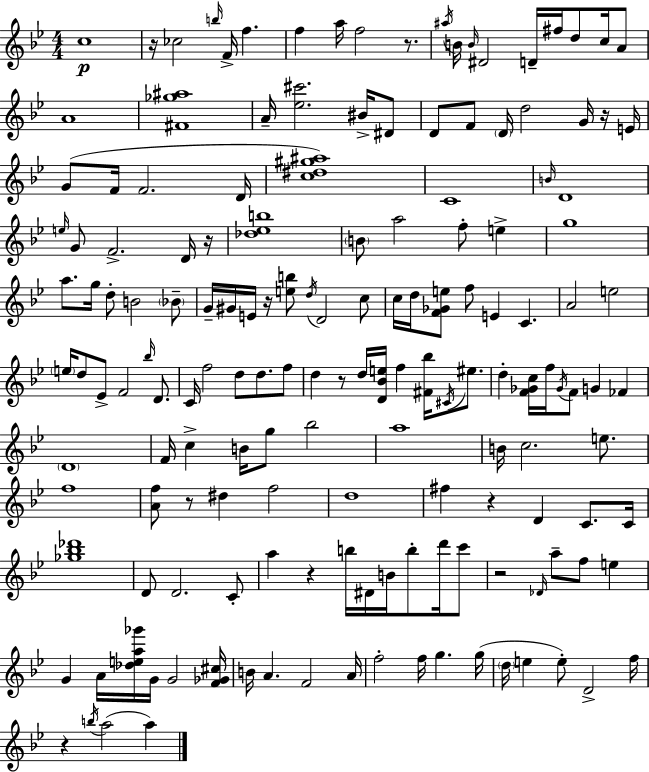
C5/w R/s Cb5/h {B5/s} F4/s F5/q. F5/q A5/s F5/h R/e. {A#5/s} B4/s {B4/s} D#4/h D4/s F#5/s D5/e C5/s A4/e A4/w [F#4,Gb5,A#5]/w A4/s [Eb5,C#6]/h. B#4/s D#4/e D4/e F4/e D4/s D5/h G4/s R/s E4/s G4/e F4/s F4/h. D4/s [C5,D#5,G#5,A#5]/w C4/w {B4/s} D4/w {E5/s} G4/e F4/h. D4/s R/s [Db5,Eb5,B5]/w B4/e A5/h F5/e E5/q G5/w A5/e. G5/s D5/e B4/h Bb4/e G4/s G#4/s E4/s R/s [E5,B5]/e {D5/s} D4/h C5/e C5/s D5/s [F4,Gb4,E5]/e F5/e E4/q C4/q. A4/h E5/h E5/s D5/e Eb4/e F4/h {Bb5/s} D4/e. C4/s F5/h D5/e D5/e. F5/e D5/q R/e D5/s [D4,Bb4,E5]/s F5/q [F#4,Bb5]/s {C#4/s} E#5/e. D5/q [F4,Gb4,C5]/s F5/s {Gb4/s} F4/e G4/q Fb4/q D4/w F4/s C5/q B4/s G5/e Bb5/h A5/w B4/s C5/h. E5/e. F5/w [A4,F5]/e R/e D#5/q F5/h D5/w F#5/q R/q D4/q C4/e. C4/s [Gb5,Bb5,Db6]/w D4/e D4/h. C4/e A5/q R/q B5/s D#4/s B4/s B5/e D6/s C6/e R/h {Db4/s} A5/e F5/e E5/q G4/q A4/s [Db5,E5,A5,Gb6]/s G4/s G4/h [F4,Gb4,C#5]/s B4/s A4/q. F4/h A4/s F5/h F5/s G5/q. G5/s D5/s E5/q E5/e D4/h F5/s R/q {B5/s} A5/h A5/q